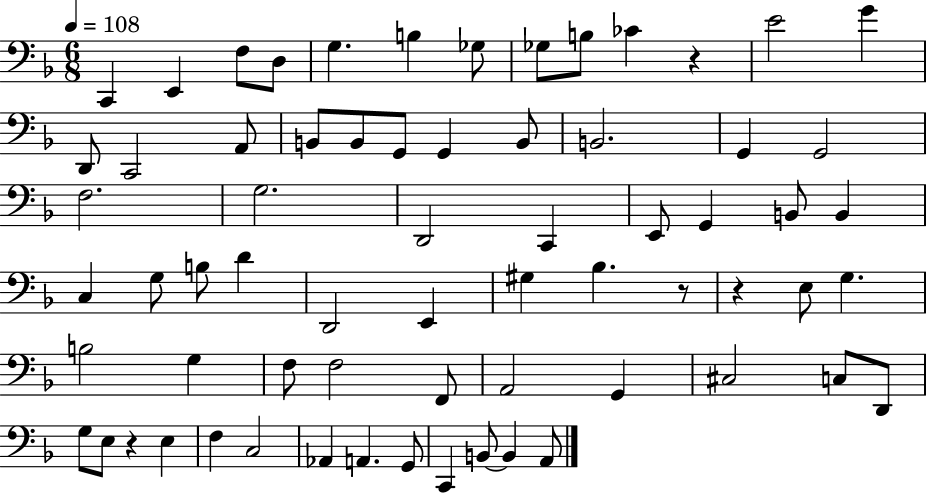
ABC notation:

X:1
T:
M:6/8
L:1/8
Q:1/4=108
K:F clef=bass
C,,2 E,,2 F, D, | G,3 =B,2 _G, | _G, =B, _C2 z2 | E4 G2 |
D,, C,,4 A,, | =B,, =B,, G,, G,,2 =B,, | =B,,6 | G,,2 G,,4 |
F,6 | G,6 | D,,4 C,,2 | E,, G,,2 =B,, =B,,2 |
C,2 G, =B, D2 | D,,4 E,,2 | ^G,2 B,3 z | z2 E, G,3 |
=B,4 G,2 | F, F,4 F,, | A,,4 G,,2 | ^C,4 =C, D,, |
G, E, z2 E,2 | F,2 C,4 | _A,,2 =A,,3 G,, | C,,2 =B,,- =B,,2 A,, |]